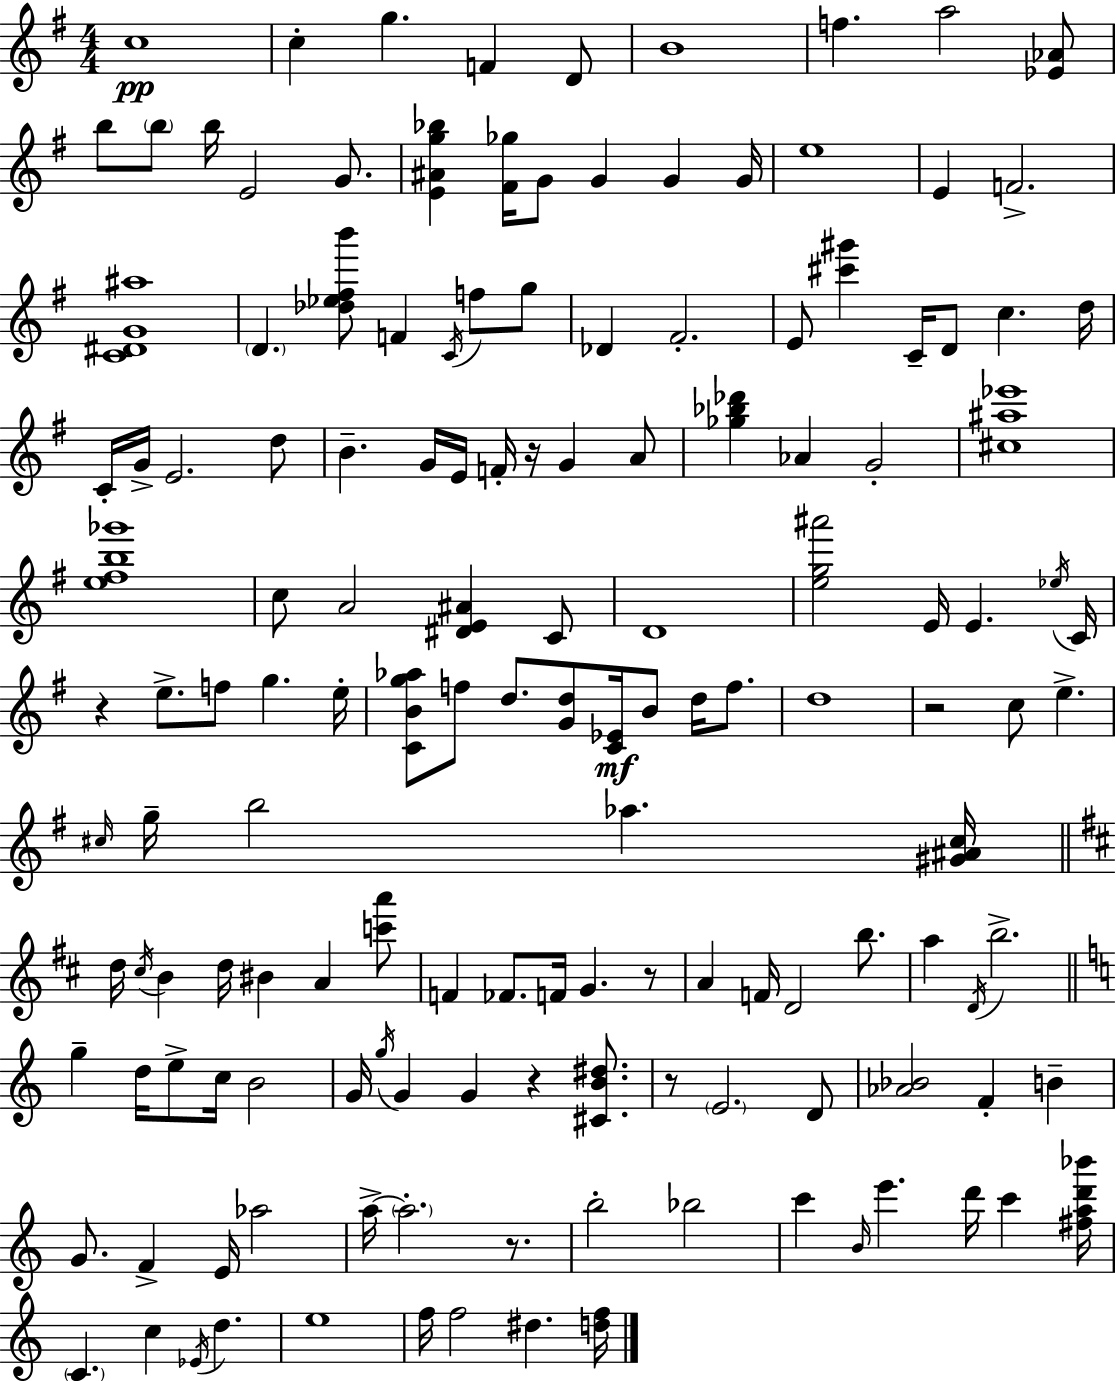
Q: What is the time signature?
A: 4/4